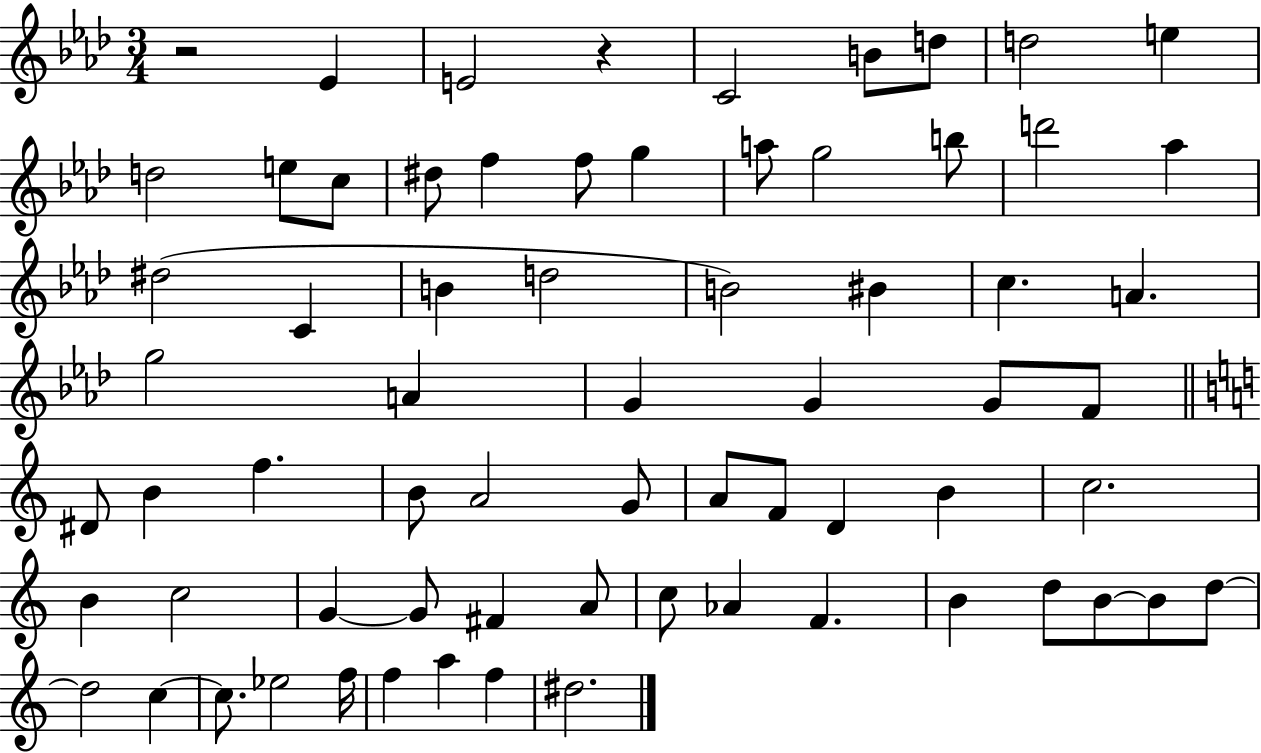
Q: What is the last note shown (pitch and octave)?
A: D#5